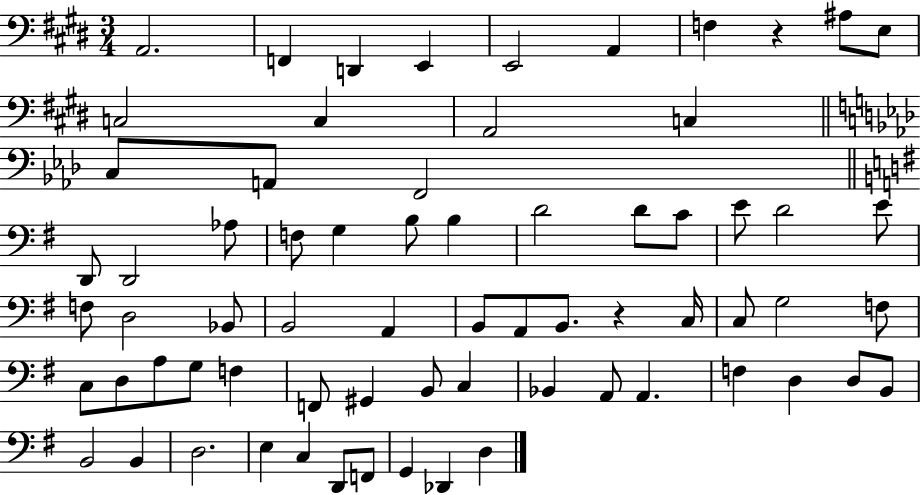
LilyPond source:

{
  \clef bass
  \numericTimeSignature
  \time 3/4
  \key e \major
  a,2. | f,4 d,4 e,4 | e,2 a,4 | f4 r4 ais8 e8 | \break c2 c4 | a,2 c4 | \bar "||" \break \key f \minor c8 a,8 f,2 | \bar "||" \break \key g \major d,8 d,2 aes8 | f8 g4 b8 b4 | d'2 d'8 c'8 | e'8 d'2 e'8 | \break f8 d2 bes,8 | b,2 a,4 | b,8 a,8 b,8. r4 c16 | c8 g2 f8 | \break c8 d8 a8 g8 f4 | f,8 gis,4 b,8 c4 | bes,4 a,8 a,4. | f4 d4 d8 b,8 | \break b,2 b,4 | d2. | e4 c4 d,8 f,8 | g,4 des,4 d4 | \break \bar "|."
}